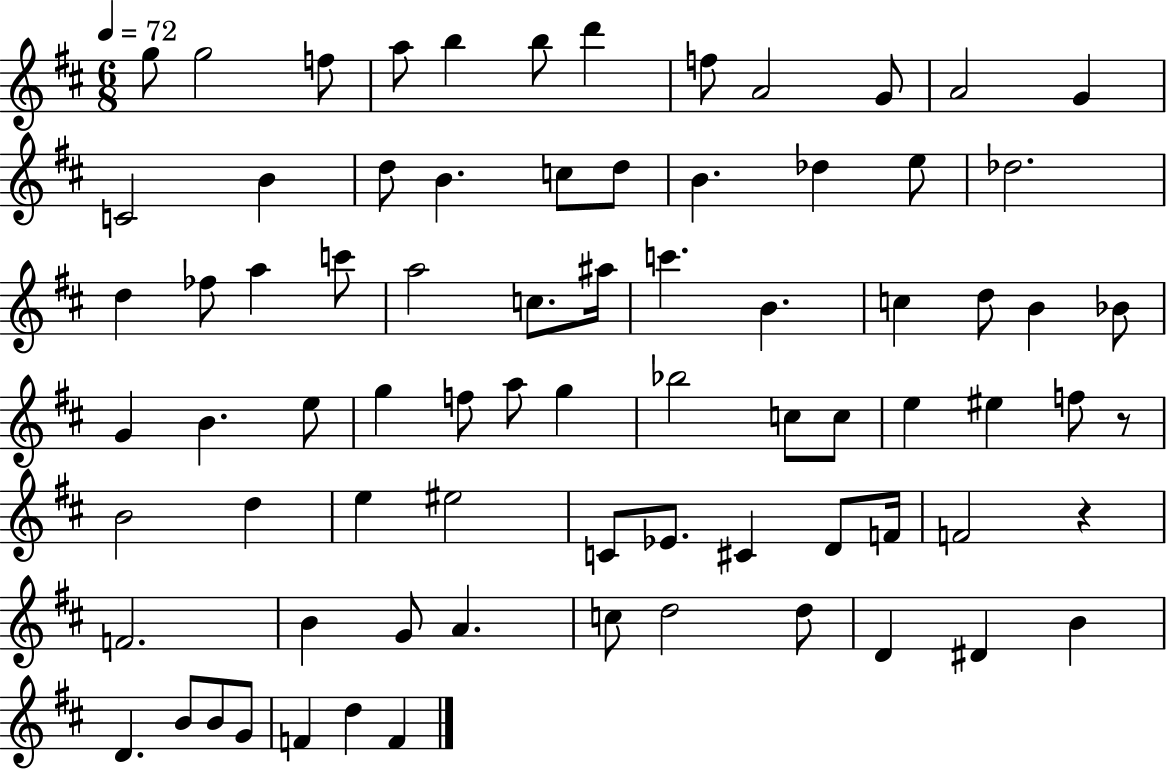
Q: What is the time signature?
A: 6/8